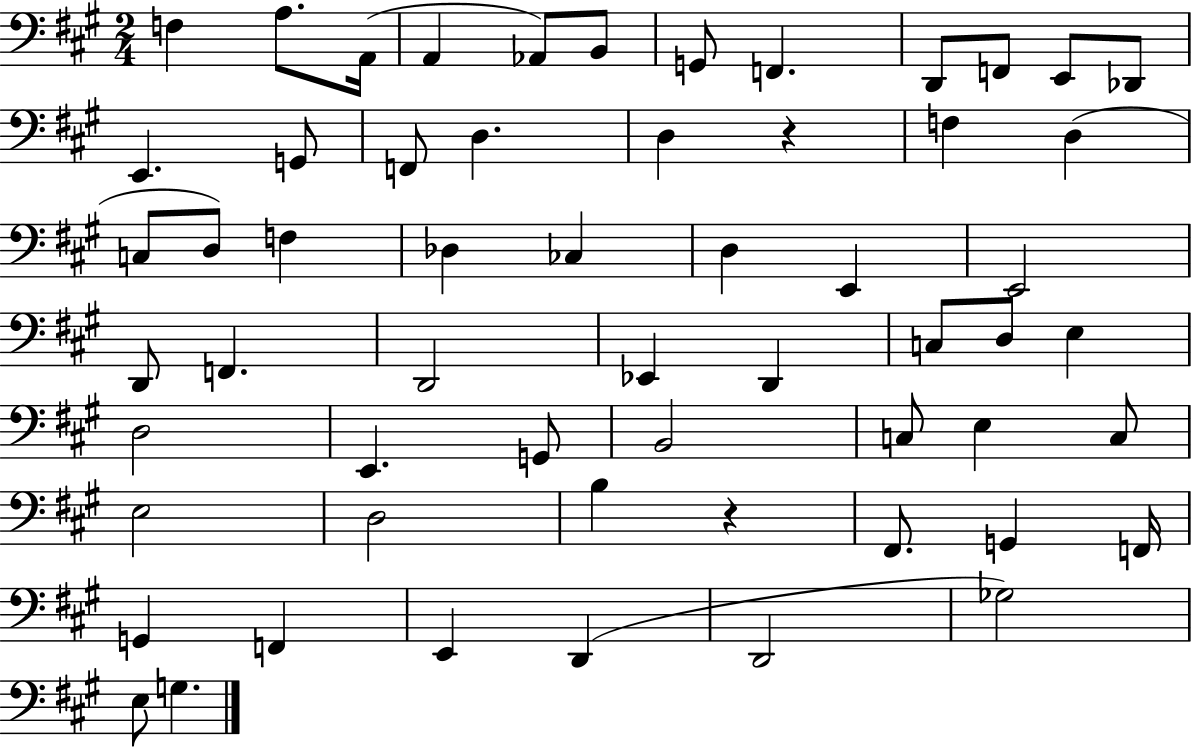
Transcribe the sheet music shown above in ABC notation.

X:1
T:
M:2/4
L:1/8
K:A clef=bass
=F,2 A,3/2 (A,,/2 | A,,2 _A,,) B,, | =G,, =F,,3 | D,, =F,, E,, _D,, |
E,,3 =G,, | =F,, D,3 | D,2 z2 | =F,2 (D,2 |
=C, D,) =F,2 | _D,2 _C,2 | D,2 E,,2 | E,,4 |
D,, =F,,3 | D,,4 | _E,,2 D,,2 | =C, D, E,2 |
D,4 | E,,3 =G,, | B,,4 | =C, E,2 =C, |
E,4 | D,4 | B,2 z2 | F,,3/2 =G,,2 =F,,/2 |
=G,,2 =F,,2 | E,,2 (D,,2 | D,,4 | _G,4) |
E, =G,3 |]